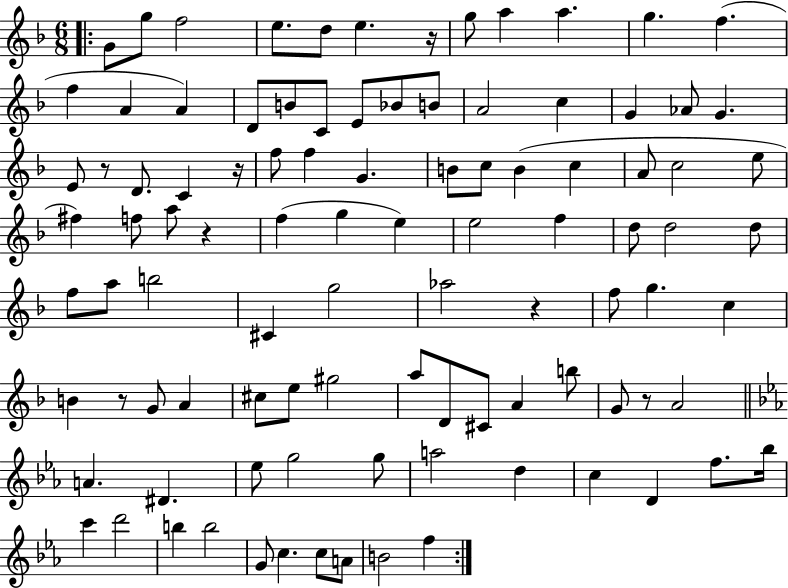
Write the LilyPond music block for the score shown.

{
  \clef treble
  \numericTimeSignature
  \time 6/8
  \key f \major
  \repeat volta 2 { \bar ".|:" g'8 g''8 f''2 | e''8. d''8 e''4. r16 | g''8 a''4 a''4. | g''4. f''4.( | \break f''4 a'4 a'4) | d'8 b'8 c'8 e'8 bes'8 b'8 | a'2 c''4 | g'4 aes'8 g'4. | \break e'8 r8 d'8. c'4 r16 | f''8 f''4 g'4. | b'8 c''8 b'4( c''4 | a'8 c''2 e''8 | \break fis''4) f''8 a''8 r4 | f''4( g''4 e''4) | e''2 f''4 | d''8 d''2 d''8 | \break f''8 a''8 b''2 | cis'4 g''2 | aes''2 r4 | f''8 g''4. c''4 | \break b'4 r8 g'8 a'4 | cis''8 e''8 gis''2 | a''8 d'8 cis'8 a'4 b''8 | g'8 r8 a'2 | \break \bar "||" \break \key c \minor a'4. dis'4. | ees''8 g''2 g''8 | a''2 d''4 | c''4 d'4 f''8. bes''16 | \break c'''4 d'''2 | b''4 b''2 | g'8 c''4. c''8 a'8 | b'2 f''4 | \break }
}